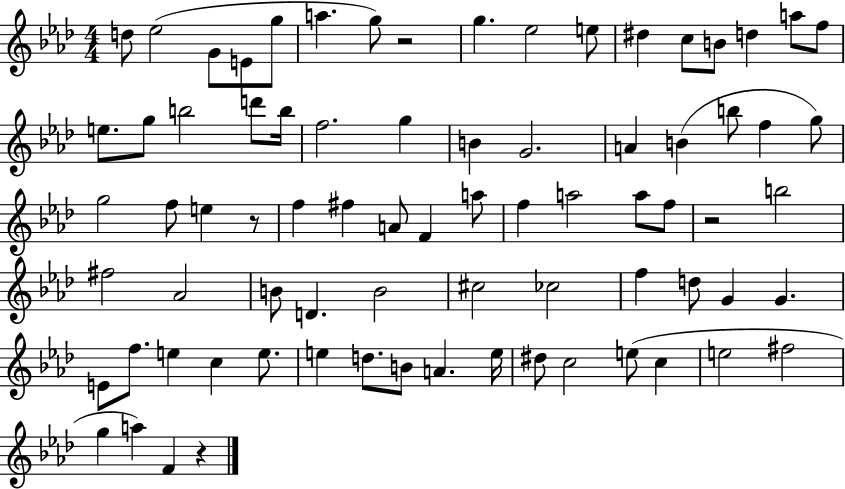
{
  \clef treble
  \numericTimeSignature
  \time 4/4
  \key aes \major
  d''8 ees''2( g'8 e'8 g''8 | a''4. g''8) r2 | g''4. ees''2 e''8 | dis''4 c''8 b'8 d''4 a''8 f''8 | \break e''8. g''8 b''2 d'''8 b''16 | f''2. g''4 | b'4 g'2. | a'4 b'4( b''8 f''4 g''8) | \break g''2 f''8 e''4 r8 | f''4 fis''4 a'8 f'4 a''8 | f''4 a''2 a''8 f''8 | r2 b''2 | \break fis''2 aes'2 | b'8 d'4. b'2 | cis''2 ces''2 | f''4 d''8 g'4 g'4. | \break e'8 f''8. e''4 c''4 e''8. | e''4 d''8. b'8 a'4. e''16 | dis''8 c''2 e''8( c''4 | e''2 fis''2 | \break g''4 a''4) f'4 r4 | \bar "|."
}